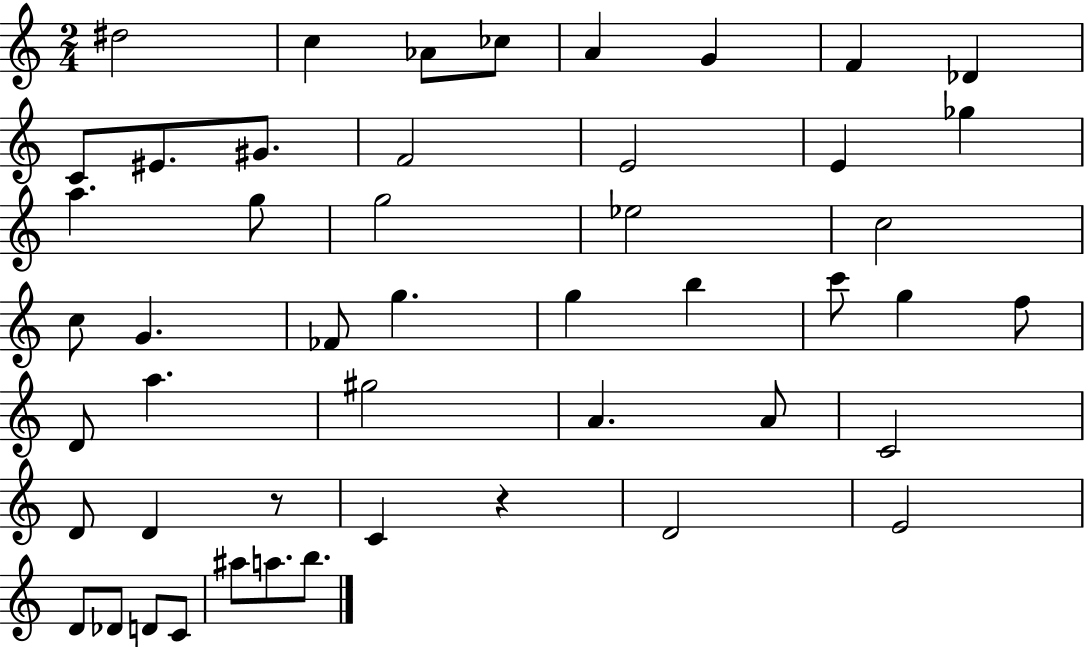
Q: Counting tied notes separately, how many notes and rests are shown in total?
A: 49